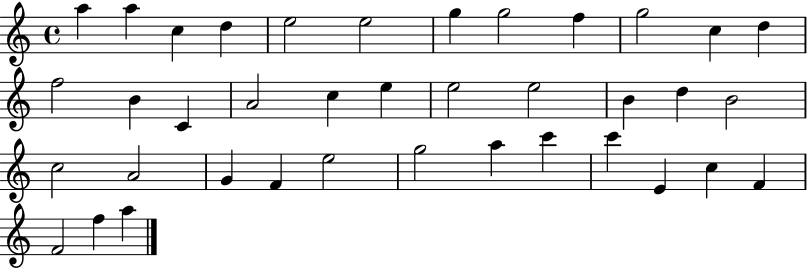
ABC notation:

X:1
T:
M:C
L:1/8
K:C
a2 a2 c2 d2 | e4 e4 | g2 g4 f2 | g4 c2 d2 |
f4 B2 C2 | A4 c2 e2 | e4 e4 | B2 d2 B4 |
c4 A4 | G2 F2 e4 | g4 a2 c'2 | c'2 E2 c2 F2 |
F4 f2 a2 |]